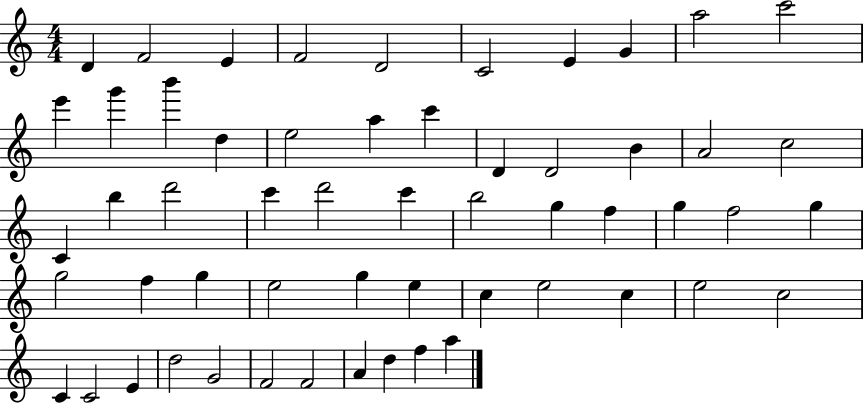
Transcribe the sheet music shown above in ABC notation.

X:1
T:
M:4/4
L:1/8
K:C
D2 F4 E2 | F4 D4 | C4 E2 G2 | a4 c'4 |
e'2 g'2 b'2 d2 | e4 a2 c'2 | D2 D4 B2 | A4 c4 |
C2 b2 d'4 | c'2 d'4 c'2 | b4 g2 f2 | g2 f4 g2 |
g4 f2 g2 | e4 g2 e2 | c2 e4 c2 | e4 c4 |
C2 C4 E2 | d4 G4 | F4 F4 | A2 d2 f2 a2 |]